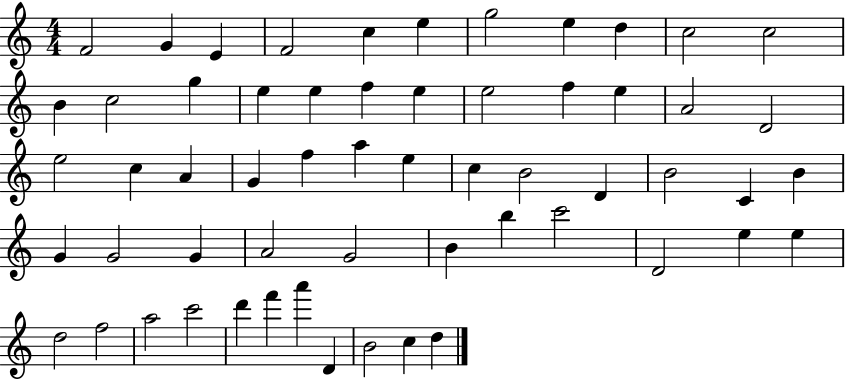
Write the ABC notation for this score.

X:1
T:
M:4/4
L:1/8
K:C
F4 G2 E2 | F4 c2 e2 | g4 e2 d2 | c4 c4 |
B2 c4 g2 | e2 e2 f2 e2 | e4 f2 e2 | A4 D4 |
e4 c2 A2 | G2 f2 a2 e2 | c2 B4 D2 | B4 C2 B2 |
G2 G4 G2 | A4 G4 | B2 b2 c'4 | D4 e2 e2 |
d4 f4 | a4 c'4 | d'2 f'2 a'2 D2 | B4 c2 d2 |]